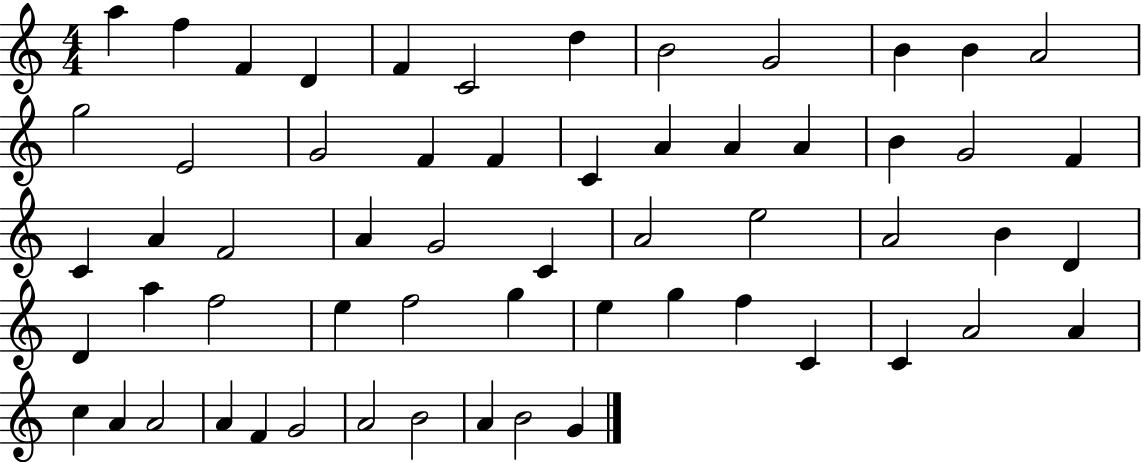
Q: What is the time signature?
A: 4/4